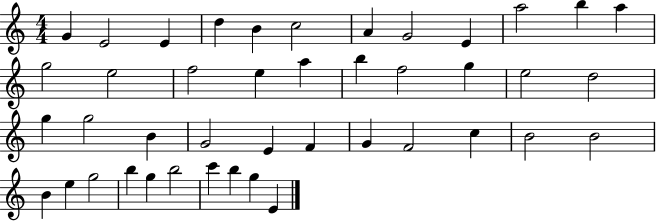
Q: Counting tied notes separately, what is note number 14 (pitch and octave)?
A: E5